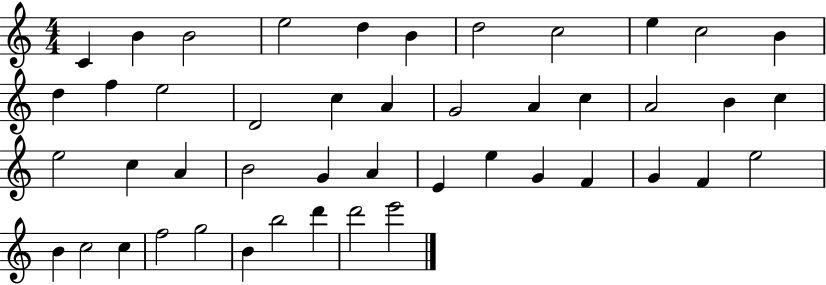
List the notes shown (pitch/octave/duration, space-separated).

C4/q B4/q B4/h E5/h D5/q B4/q D5/h C5/h E5/q C5/h B4/q D5/q F5/q E5/h D4/h C5/q A4/q G4/h A4/q C5/q A4/h B4/q C5/q E5/h C5/q A4/q B4/h G4/q A4/q E4/q E5/q G4/q F4/q G4/q F4/q E5/h B4/q C5/h C5/q F5/h G5/h B4/q B5/h D6/q D6/h E6/h